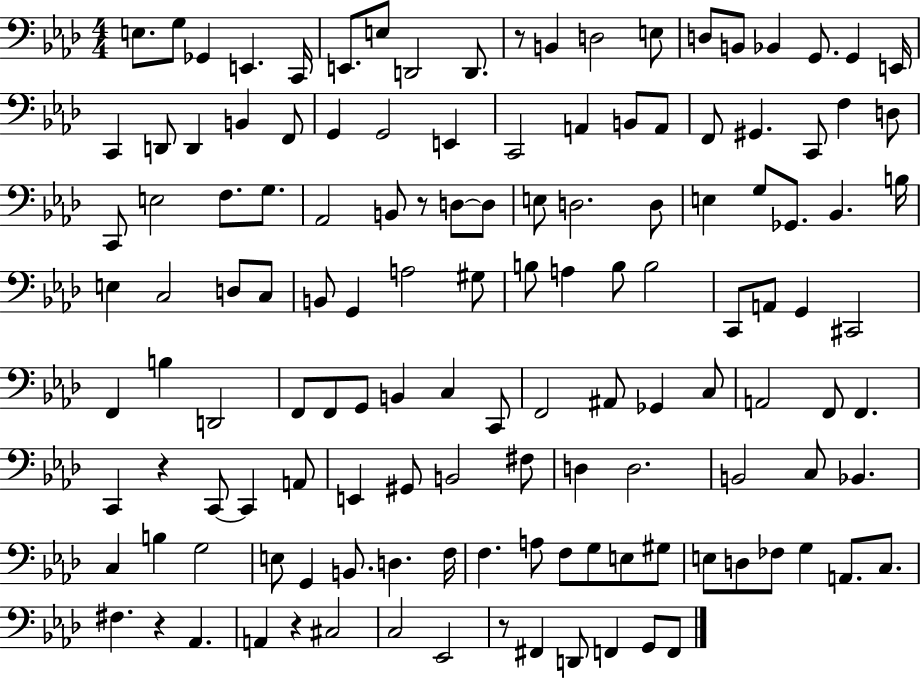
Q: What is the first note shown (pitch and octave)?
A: E3